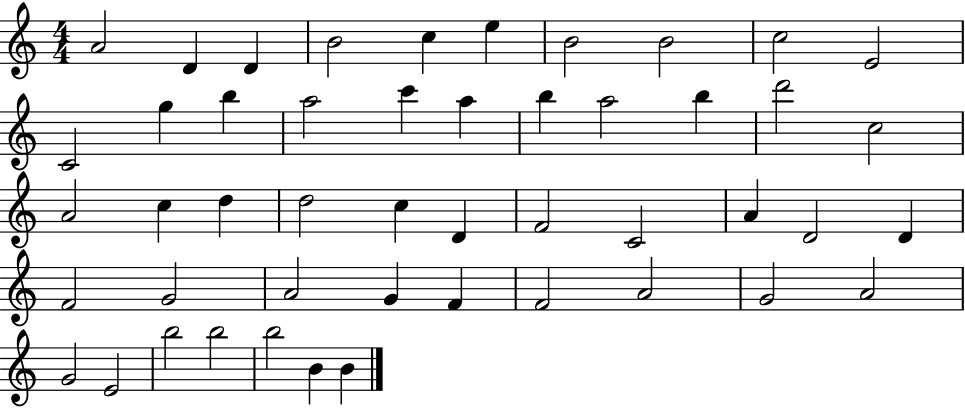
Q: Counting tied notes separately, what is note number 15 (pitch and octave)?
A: C6